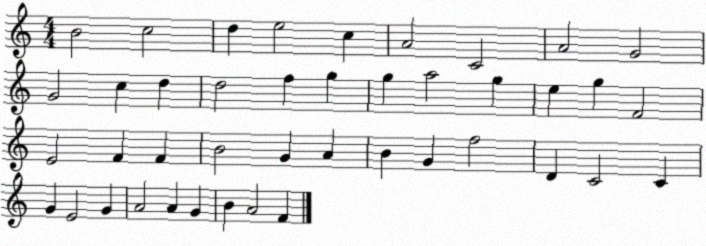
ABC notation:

X:1
T:
M:4/4
L:1/8
K:C
B4 c4 | d2 e4 c2 | A4 C4 | A4 G4 |
G4 c2 d2 | d4 f2 g2 | g2 a4 g2 | e2 g2 F4 |
E4 F2 F2 | B4 G2 A2 | B2 G2 f4 | D2 C4 C2 |
G2 E4 G2 | A4 A2 G2 | B2 A4 F2 |]